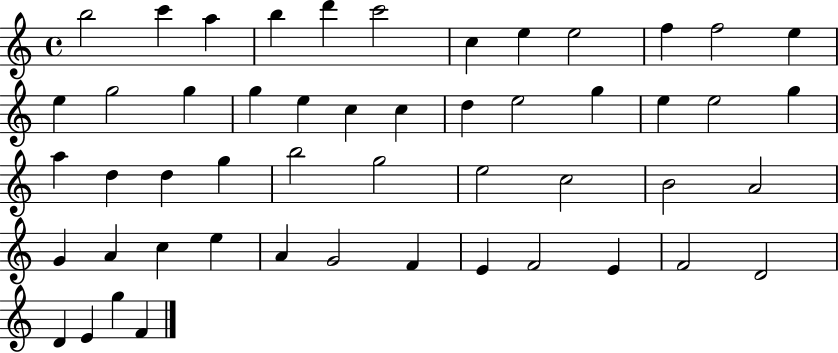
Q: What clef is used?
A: treble